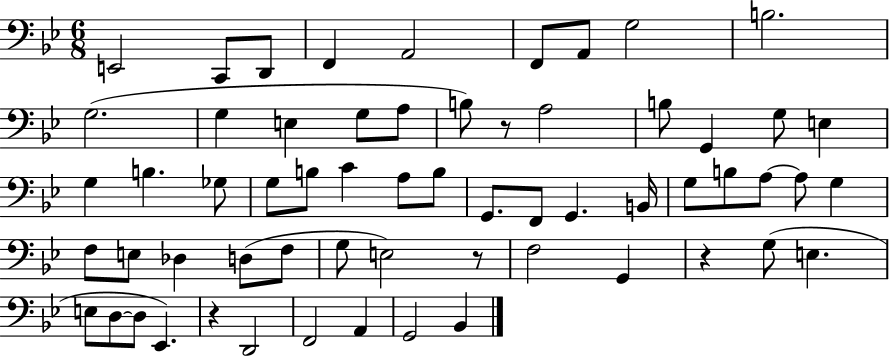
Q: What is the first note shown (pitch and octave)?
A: E2